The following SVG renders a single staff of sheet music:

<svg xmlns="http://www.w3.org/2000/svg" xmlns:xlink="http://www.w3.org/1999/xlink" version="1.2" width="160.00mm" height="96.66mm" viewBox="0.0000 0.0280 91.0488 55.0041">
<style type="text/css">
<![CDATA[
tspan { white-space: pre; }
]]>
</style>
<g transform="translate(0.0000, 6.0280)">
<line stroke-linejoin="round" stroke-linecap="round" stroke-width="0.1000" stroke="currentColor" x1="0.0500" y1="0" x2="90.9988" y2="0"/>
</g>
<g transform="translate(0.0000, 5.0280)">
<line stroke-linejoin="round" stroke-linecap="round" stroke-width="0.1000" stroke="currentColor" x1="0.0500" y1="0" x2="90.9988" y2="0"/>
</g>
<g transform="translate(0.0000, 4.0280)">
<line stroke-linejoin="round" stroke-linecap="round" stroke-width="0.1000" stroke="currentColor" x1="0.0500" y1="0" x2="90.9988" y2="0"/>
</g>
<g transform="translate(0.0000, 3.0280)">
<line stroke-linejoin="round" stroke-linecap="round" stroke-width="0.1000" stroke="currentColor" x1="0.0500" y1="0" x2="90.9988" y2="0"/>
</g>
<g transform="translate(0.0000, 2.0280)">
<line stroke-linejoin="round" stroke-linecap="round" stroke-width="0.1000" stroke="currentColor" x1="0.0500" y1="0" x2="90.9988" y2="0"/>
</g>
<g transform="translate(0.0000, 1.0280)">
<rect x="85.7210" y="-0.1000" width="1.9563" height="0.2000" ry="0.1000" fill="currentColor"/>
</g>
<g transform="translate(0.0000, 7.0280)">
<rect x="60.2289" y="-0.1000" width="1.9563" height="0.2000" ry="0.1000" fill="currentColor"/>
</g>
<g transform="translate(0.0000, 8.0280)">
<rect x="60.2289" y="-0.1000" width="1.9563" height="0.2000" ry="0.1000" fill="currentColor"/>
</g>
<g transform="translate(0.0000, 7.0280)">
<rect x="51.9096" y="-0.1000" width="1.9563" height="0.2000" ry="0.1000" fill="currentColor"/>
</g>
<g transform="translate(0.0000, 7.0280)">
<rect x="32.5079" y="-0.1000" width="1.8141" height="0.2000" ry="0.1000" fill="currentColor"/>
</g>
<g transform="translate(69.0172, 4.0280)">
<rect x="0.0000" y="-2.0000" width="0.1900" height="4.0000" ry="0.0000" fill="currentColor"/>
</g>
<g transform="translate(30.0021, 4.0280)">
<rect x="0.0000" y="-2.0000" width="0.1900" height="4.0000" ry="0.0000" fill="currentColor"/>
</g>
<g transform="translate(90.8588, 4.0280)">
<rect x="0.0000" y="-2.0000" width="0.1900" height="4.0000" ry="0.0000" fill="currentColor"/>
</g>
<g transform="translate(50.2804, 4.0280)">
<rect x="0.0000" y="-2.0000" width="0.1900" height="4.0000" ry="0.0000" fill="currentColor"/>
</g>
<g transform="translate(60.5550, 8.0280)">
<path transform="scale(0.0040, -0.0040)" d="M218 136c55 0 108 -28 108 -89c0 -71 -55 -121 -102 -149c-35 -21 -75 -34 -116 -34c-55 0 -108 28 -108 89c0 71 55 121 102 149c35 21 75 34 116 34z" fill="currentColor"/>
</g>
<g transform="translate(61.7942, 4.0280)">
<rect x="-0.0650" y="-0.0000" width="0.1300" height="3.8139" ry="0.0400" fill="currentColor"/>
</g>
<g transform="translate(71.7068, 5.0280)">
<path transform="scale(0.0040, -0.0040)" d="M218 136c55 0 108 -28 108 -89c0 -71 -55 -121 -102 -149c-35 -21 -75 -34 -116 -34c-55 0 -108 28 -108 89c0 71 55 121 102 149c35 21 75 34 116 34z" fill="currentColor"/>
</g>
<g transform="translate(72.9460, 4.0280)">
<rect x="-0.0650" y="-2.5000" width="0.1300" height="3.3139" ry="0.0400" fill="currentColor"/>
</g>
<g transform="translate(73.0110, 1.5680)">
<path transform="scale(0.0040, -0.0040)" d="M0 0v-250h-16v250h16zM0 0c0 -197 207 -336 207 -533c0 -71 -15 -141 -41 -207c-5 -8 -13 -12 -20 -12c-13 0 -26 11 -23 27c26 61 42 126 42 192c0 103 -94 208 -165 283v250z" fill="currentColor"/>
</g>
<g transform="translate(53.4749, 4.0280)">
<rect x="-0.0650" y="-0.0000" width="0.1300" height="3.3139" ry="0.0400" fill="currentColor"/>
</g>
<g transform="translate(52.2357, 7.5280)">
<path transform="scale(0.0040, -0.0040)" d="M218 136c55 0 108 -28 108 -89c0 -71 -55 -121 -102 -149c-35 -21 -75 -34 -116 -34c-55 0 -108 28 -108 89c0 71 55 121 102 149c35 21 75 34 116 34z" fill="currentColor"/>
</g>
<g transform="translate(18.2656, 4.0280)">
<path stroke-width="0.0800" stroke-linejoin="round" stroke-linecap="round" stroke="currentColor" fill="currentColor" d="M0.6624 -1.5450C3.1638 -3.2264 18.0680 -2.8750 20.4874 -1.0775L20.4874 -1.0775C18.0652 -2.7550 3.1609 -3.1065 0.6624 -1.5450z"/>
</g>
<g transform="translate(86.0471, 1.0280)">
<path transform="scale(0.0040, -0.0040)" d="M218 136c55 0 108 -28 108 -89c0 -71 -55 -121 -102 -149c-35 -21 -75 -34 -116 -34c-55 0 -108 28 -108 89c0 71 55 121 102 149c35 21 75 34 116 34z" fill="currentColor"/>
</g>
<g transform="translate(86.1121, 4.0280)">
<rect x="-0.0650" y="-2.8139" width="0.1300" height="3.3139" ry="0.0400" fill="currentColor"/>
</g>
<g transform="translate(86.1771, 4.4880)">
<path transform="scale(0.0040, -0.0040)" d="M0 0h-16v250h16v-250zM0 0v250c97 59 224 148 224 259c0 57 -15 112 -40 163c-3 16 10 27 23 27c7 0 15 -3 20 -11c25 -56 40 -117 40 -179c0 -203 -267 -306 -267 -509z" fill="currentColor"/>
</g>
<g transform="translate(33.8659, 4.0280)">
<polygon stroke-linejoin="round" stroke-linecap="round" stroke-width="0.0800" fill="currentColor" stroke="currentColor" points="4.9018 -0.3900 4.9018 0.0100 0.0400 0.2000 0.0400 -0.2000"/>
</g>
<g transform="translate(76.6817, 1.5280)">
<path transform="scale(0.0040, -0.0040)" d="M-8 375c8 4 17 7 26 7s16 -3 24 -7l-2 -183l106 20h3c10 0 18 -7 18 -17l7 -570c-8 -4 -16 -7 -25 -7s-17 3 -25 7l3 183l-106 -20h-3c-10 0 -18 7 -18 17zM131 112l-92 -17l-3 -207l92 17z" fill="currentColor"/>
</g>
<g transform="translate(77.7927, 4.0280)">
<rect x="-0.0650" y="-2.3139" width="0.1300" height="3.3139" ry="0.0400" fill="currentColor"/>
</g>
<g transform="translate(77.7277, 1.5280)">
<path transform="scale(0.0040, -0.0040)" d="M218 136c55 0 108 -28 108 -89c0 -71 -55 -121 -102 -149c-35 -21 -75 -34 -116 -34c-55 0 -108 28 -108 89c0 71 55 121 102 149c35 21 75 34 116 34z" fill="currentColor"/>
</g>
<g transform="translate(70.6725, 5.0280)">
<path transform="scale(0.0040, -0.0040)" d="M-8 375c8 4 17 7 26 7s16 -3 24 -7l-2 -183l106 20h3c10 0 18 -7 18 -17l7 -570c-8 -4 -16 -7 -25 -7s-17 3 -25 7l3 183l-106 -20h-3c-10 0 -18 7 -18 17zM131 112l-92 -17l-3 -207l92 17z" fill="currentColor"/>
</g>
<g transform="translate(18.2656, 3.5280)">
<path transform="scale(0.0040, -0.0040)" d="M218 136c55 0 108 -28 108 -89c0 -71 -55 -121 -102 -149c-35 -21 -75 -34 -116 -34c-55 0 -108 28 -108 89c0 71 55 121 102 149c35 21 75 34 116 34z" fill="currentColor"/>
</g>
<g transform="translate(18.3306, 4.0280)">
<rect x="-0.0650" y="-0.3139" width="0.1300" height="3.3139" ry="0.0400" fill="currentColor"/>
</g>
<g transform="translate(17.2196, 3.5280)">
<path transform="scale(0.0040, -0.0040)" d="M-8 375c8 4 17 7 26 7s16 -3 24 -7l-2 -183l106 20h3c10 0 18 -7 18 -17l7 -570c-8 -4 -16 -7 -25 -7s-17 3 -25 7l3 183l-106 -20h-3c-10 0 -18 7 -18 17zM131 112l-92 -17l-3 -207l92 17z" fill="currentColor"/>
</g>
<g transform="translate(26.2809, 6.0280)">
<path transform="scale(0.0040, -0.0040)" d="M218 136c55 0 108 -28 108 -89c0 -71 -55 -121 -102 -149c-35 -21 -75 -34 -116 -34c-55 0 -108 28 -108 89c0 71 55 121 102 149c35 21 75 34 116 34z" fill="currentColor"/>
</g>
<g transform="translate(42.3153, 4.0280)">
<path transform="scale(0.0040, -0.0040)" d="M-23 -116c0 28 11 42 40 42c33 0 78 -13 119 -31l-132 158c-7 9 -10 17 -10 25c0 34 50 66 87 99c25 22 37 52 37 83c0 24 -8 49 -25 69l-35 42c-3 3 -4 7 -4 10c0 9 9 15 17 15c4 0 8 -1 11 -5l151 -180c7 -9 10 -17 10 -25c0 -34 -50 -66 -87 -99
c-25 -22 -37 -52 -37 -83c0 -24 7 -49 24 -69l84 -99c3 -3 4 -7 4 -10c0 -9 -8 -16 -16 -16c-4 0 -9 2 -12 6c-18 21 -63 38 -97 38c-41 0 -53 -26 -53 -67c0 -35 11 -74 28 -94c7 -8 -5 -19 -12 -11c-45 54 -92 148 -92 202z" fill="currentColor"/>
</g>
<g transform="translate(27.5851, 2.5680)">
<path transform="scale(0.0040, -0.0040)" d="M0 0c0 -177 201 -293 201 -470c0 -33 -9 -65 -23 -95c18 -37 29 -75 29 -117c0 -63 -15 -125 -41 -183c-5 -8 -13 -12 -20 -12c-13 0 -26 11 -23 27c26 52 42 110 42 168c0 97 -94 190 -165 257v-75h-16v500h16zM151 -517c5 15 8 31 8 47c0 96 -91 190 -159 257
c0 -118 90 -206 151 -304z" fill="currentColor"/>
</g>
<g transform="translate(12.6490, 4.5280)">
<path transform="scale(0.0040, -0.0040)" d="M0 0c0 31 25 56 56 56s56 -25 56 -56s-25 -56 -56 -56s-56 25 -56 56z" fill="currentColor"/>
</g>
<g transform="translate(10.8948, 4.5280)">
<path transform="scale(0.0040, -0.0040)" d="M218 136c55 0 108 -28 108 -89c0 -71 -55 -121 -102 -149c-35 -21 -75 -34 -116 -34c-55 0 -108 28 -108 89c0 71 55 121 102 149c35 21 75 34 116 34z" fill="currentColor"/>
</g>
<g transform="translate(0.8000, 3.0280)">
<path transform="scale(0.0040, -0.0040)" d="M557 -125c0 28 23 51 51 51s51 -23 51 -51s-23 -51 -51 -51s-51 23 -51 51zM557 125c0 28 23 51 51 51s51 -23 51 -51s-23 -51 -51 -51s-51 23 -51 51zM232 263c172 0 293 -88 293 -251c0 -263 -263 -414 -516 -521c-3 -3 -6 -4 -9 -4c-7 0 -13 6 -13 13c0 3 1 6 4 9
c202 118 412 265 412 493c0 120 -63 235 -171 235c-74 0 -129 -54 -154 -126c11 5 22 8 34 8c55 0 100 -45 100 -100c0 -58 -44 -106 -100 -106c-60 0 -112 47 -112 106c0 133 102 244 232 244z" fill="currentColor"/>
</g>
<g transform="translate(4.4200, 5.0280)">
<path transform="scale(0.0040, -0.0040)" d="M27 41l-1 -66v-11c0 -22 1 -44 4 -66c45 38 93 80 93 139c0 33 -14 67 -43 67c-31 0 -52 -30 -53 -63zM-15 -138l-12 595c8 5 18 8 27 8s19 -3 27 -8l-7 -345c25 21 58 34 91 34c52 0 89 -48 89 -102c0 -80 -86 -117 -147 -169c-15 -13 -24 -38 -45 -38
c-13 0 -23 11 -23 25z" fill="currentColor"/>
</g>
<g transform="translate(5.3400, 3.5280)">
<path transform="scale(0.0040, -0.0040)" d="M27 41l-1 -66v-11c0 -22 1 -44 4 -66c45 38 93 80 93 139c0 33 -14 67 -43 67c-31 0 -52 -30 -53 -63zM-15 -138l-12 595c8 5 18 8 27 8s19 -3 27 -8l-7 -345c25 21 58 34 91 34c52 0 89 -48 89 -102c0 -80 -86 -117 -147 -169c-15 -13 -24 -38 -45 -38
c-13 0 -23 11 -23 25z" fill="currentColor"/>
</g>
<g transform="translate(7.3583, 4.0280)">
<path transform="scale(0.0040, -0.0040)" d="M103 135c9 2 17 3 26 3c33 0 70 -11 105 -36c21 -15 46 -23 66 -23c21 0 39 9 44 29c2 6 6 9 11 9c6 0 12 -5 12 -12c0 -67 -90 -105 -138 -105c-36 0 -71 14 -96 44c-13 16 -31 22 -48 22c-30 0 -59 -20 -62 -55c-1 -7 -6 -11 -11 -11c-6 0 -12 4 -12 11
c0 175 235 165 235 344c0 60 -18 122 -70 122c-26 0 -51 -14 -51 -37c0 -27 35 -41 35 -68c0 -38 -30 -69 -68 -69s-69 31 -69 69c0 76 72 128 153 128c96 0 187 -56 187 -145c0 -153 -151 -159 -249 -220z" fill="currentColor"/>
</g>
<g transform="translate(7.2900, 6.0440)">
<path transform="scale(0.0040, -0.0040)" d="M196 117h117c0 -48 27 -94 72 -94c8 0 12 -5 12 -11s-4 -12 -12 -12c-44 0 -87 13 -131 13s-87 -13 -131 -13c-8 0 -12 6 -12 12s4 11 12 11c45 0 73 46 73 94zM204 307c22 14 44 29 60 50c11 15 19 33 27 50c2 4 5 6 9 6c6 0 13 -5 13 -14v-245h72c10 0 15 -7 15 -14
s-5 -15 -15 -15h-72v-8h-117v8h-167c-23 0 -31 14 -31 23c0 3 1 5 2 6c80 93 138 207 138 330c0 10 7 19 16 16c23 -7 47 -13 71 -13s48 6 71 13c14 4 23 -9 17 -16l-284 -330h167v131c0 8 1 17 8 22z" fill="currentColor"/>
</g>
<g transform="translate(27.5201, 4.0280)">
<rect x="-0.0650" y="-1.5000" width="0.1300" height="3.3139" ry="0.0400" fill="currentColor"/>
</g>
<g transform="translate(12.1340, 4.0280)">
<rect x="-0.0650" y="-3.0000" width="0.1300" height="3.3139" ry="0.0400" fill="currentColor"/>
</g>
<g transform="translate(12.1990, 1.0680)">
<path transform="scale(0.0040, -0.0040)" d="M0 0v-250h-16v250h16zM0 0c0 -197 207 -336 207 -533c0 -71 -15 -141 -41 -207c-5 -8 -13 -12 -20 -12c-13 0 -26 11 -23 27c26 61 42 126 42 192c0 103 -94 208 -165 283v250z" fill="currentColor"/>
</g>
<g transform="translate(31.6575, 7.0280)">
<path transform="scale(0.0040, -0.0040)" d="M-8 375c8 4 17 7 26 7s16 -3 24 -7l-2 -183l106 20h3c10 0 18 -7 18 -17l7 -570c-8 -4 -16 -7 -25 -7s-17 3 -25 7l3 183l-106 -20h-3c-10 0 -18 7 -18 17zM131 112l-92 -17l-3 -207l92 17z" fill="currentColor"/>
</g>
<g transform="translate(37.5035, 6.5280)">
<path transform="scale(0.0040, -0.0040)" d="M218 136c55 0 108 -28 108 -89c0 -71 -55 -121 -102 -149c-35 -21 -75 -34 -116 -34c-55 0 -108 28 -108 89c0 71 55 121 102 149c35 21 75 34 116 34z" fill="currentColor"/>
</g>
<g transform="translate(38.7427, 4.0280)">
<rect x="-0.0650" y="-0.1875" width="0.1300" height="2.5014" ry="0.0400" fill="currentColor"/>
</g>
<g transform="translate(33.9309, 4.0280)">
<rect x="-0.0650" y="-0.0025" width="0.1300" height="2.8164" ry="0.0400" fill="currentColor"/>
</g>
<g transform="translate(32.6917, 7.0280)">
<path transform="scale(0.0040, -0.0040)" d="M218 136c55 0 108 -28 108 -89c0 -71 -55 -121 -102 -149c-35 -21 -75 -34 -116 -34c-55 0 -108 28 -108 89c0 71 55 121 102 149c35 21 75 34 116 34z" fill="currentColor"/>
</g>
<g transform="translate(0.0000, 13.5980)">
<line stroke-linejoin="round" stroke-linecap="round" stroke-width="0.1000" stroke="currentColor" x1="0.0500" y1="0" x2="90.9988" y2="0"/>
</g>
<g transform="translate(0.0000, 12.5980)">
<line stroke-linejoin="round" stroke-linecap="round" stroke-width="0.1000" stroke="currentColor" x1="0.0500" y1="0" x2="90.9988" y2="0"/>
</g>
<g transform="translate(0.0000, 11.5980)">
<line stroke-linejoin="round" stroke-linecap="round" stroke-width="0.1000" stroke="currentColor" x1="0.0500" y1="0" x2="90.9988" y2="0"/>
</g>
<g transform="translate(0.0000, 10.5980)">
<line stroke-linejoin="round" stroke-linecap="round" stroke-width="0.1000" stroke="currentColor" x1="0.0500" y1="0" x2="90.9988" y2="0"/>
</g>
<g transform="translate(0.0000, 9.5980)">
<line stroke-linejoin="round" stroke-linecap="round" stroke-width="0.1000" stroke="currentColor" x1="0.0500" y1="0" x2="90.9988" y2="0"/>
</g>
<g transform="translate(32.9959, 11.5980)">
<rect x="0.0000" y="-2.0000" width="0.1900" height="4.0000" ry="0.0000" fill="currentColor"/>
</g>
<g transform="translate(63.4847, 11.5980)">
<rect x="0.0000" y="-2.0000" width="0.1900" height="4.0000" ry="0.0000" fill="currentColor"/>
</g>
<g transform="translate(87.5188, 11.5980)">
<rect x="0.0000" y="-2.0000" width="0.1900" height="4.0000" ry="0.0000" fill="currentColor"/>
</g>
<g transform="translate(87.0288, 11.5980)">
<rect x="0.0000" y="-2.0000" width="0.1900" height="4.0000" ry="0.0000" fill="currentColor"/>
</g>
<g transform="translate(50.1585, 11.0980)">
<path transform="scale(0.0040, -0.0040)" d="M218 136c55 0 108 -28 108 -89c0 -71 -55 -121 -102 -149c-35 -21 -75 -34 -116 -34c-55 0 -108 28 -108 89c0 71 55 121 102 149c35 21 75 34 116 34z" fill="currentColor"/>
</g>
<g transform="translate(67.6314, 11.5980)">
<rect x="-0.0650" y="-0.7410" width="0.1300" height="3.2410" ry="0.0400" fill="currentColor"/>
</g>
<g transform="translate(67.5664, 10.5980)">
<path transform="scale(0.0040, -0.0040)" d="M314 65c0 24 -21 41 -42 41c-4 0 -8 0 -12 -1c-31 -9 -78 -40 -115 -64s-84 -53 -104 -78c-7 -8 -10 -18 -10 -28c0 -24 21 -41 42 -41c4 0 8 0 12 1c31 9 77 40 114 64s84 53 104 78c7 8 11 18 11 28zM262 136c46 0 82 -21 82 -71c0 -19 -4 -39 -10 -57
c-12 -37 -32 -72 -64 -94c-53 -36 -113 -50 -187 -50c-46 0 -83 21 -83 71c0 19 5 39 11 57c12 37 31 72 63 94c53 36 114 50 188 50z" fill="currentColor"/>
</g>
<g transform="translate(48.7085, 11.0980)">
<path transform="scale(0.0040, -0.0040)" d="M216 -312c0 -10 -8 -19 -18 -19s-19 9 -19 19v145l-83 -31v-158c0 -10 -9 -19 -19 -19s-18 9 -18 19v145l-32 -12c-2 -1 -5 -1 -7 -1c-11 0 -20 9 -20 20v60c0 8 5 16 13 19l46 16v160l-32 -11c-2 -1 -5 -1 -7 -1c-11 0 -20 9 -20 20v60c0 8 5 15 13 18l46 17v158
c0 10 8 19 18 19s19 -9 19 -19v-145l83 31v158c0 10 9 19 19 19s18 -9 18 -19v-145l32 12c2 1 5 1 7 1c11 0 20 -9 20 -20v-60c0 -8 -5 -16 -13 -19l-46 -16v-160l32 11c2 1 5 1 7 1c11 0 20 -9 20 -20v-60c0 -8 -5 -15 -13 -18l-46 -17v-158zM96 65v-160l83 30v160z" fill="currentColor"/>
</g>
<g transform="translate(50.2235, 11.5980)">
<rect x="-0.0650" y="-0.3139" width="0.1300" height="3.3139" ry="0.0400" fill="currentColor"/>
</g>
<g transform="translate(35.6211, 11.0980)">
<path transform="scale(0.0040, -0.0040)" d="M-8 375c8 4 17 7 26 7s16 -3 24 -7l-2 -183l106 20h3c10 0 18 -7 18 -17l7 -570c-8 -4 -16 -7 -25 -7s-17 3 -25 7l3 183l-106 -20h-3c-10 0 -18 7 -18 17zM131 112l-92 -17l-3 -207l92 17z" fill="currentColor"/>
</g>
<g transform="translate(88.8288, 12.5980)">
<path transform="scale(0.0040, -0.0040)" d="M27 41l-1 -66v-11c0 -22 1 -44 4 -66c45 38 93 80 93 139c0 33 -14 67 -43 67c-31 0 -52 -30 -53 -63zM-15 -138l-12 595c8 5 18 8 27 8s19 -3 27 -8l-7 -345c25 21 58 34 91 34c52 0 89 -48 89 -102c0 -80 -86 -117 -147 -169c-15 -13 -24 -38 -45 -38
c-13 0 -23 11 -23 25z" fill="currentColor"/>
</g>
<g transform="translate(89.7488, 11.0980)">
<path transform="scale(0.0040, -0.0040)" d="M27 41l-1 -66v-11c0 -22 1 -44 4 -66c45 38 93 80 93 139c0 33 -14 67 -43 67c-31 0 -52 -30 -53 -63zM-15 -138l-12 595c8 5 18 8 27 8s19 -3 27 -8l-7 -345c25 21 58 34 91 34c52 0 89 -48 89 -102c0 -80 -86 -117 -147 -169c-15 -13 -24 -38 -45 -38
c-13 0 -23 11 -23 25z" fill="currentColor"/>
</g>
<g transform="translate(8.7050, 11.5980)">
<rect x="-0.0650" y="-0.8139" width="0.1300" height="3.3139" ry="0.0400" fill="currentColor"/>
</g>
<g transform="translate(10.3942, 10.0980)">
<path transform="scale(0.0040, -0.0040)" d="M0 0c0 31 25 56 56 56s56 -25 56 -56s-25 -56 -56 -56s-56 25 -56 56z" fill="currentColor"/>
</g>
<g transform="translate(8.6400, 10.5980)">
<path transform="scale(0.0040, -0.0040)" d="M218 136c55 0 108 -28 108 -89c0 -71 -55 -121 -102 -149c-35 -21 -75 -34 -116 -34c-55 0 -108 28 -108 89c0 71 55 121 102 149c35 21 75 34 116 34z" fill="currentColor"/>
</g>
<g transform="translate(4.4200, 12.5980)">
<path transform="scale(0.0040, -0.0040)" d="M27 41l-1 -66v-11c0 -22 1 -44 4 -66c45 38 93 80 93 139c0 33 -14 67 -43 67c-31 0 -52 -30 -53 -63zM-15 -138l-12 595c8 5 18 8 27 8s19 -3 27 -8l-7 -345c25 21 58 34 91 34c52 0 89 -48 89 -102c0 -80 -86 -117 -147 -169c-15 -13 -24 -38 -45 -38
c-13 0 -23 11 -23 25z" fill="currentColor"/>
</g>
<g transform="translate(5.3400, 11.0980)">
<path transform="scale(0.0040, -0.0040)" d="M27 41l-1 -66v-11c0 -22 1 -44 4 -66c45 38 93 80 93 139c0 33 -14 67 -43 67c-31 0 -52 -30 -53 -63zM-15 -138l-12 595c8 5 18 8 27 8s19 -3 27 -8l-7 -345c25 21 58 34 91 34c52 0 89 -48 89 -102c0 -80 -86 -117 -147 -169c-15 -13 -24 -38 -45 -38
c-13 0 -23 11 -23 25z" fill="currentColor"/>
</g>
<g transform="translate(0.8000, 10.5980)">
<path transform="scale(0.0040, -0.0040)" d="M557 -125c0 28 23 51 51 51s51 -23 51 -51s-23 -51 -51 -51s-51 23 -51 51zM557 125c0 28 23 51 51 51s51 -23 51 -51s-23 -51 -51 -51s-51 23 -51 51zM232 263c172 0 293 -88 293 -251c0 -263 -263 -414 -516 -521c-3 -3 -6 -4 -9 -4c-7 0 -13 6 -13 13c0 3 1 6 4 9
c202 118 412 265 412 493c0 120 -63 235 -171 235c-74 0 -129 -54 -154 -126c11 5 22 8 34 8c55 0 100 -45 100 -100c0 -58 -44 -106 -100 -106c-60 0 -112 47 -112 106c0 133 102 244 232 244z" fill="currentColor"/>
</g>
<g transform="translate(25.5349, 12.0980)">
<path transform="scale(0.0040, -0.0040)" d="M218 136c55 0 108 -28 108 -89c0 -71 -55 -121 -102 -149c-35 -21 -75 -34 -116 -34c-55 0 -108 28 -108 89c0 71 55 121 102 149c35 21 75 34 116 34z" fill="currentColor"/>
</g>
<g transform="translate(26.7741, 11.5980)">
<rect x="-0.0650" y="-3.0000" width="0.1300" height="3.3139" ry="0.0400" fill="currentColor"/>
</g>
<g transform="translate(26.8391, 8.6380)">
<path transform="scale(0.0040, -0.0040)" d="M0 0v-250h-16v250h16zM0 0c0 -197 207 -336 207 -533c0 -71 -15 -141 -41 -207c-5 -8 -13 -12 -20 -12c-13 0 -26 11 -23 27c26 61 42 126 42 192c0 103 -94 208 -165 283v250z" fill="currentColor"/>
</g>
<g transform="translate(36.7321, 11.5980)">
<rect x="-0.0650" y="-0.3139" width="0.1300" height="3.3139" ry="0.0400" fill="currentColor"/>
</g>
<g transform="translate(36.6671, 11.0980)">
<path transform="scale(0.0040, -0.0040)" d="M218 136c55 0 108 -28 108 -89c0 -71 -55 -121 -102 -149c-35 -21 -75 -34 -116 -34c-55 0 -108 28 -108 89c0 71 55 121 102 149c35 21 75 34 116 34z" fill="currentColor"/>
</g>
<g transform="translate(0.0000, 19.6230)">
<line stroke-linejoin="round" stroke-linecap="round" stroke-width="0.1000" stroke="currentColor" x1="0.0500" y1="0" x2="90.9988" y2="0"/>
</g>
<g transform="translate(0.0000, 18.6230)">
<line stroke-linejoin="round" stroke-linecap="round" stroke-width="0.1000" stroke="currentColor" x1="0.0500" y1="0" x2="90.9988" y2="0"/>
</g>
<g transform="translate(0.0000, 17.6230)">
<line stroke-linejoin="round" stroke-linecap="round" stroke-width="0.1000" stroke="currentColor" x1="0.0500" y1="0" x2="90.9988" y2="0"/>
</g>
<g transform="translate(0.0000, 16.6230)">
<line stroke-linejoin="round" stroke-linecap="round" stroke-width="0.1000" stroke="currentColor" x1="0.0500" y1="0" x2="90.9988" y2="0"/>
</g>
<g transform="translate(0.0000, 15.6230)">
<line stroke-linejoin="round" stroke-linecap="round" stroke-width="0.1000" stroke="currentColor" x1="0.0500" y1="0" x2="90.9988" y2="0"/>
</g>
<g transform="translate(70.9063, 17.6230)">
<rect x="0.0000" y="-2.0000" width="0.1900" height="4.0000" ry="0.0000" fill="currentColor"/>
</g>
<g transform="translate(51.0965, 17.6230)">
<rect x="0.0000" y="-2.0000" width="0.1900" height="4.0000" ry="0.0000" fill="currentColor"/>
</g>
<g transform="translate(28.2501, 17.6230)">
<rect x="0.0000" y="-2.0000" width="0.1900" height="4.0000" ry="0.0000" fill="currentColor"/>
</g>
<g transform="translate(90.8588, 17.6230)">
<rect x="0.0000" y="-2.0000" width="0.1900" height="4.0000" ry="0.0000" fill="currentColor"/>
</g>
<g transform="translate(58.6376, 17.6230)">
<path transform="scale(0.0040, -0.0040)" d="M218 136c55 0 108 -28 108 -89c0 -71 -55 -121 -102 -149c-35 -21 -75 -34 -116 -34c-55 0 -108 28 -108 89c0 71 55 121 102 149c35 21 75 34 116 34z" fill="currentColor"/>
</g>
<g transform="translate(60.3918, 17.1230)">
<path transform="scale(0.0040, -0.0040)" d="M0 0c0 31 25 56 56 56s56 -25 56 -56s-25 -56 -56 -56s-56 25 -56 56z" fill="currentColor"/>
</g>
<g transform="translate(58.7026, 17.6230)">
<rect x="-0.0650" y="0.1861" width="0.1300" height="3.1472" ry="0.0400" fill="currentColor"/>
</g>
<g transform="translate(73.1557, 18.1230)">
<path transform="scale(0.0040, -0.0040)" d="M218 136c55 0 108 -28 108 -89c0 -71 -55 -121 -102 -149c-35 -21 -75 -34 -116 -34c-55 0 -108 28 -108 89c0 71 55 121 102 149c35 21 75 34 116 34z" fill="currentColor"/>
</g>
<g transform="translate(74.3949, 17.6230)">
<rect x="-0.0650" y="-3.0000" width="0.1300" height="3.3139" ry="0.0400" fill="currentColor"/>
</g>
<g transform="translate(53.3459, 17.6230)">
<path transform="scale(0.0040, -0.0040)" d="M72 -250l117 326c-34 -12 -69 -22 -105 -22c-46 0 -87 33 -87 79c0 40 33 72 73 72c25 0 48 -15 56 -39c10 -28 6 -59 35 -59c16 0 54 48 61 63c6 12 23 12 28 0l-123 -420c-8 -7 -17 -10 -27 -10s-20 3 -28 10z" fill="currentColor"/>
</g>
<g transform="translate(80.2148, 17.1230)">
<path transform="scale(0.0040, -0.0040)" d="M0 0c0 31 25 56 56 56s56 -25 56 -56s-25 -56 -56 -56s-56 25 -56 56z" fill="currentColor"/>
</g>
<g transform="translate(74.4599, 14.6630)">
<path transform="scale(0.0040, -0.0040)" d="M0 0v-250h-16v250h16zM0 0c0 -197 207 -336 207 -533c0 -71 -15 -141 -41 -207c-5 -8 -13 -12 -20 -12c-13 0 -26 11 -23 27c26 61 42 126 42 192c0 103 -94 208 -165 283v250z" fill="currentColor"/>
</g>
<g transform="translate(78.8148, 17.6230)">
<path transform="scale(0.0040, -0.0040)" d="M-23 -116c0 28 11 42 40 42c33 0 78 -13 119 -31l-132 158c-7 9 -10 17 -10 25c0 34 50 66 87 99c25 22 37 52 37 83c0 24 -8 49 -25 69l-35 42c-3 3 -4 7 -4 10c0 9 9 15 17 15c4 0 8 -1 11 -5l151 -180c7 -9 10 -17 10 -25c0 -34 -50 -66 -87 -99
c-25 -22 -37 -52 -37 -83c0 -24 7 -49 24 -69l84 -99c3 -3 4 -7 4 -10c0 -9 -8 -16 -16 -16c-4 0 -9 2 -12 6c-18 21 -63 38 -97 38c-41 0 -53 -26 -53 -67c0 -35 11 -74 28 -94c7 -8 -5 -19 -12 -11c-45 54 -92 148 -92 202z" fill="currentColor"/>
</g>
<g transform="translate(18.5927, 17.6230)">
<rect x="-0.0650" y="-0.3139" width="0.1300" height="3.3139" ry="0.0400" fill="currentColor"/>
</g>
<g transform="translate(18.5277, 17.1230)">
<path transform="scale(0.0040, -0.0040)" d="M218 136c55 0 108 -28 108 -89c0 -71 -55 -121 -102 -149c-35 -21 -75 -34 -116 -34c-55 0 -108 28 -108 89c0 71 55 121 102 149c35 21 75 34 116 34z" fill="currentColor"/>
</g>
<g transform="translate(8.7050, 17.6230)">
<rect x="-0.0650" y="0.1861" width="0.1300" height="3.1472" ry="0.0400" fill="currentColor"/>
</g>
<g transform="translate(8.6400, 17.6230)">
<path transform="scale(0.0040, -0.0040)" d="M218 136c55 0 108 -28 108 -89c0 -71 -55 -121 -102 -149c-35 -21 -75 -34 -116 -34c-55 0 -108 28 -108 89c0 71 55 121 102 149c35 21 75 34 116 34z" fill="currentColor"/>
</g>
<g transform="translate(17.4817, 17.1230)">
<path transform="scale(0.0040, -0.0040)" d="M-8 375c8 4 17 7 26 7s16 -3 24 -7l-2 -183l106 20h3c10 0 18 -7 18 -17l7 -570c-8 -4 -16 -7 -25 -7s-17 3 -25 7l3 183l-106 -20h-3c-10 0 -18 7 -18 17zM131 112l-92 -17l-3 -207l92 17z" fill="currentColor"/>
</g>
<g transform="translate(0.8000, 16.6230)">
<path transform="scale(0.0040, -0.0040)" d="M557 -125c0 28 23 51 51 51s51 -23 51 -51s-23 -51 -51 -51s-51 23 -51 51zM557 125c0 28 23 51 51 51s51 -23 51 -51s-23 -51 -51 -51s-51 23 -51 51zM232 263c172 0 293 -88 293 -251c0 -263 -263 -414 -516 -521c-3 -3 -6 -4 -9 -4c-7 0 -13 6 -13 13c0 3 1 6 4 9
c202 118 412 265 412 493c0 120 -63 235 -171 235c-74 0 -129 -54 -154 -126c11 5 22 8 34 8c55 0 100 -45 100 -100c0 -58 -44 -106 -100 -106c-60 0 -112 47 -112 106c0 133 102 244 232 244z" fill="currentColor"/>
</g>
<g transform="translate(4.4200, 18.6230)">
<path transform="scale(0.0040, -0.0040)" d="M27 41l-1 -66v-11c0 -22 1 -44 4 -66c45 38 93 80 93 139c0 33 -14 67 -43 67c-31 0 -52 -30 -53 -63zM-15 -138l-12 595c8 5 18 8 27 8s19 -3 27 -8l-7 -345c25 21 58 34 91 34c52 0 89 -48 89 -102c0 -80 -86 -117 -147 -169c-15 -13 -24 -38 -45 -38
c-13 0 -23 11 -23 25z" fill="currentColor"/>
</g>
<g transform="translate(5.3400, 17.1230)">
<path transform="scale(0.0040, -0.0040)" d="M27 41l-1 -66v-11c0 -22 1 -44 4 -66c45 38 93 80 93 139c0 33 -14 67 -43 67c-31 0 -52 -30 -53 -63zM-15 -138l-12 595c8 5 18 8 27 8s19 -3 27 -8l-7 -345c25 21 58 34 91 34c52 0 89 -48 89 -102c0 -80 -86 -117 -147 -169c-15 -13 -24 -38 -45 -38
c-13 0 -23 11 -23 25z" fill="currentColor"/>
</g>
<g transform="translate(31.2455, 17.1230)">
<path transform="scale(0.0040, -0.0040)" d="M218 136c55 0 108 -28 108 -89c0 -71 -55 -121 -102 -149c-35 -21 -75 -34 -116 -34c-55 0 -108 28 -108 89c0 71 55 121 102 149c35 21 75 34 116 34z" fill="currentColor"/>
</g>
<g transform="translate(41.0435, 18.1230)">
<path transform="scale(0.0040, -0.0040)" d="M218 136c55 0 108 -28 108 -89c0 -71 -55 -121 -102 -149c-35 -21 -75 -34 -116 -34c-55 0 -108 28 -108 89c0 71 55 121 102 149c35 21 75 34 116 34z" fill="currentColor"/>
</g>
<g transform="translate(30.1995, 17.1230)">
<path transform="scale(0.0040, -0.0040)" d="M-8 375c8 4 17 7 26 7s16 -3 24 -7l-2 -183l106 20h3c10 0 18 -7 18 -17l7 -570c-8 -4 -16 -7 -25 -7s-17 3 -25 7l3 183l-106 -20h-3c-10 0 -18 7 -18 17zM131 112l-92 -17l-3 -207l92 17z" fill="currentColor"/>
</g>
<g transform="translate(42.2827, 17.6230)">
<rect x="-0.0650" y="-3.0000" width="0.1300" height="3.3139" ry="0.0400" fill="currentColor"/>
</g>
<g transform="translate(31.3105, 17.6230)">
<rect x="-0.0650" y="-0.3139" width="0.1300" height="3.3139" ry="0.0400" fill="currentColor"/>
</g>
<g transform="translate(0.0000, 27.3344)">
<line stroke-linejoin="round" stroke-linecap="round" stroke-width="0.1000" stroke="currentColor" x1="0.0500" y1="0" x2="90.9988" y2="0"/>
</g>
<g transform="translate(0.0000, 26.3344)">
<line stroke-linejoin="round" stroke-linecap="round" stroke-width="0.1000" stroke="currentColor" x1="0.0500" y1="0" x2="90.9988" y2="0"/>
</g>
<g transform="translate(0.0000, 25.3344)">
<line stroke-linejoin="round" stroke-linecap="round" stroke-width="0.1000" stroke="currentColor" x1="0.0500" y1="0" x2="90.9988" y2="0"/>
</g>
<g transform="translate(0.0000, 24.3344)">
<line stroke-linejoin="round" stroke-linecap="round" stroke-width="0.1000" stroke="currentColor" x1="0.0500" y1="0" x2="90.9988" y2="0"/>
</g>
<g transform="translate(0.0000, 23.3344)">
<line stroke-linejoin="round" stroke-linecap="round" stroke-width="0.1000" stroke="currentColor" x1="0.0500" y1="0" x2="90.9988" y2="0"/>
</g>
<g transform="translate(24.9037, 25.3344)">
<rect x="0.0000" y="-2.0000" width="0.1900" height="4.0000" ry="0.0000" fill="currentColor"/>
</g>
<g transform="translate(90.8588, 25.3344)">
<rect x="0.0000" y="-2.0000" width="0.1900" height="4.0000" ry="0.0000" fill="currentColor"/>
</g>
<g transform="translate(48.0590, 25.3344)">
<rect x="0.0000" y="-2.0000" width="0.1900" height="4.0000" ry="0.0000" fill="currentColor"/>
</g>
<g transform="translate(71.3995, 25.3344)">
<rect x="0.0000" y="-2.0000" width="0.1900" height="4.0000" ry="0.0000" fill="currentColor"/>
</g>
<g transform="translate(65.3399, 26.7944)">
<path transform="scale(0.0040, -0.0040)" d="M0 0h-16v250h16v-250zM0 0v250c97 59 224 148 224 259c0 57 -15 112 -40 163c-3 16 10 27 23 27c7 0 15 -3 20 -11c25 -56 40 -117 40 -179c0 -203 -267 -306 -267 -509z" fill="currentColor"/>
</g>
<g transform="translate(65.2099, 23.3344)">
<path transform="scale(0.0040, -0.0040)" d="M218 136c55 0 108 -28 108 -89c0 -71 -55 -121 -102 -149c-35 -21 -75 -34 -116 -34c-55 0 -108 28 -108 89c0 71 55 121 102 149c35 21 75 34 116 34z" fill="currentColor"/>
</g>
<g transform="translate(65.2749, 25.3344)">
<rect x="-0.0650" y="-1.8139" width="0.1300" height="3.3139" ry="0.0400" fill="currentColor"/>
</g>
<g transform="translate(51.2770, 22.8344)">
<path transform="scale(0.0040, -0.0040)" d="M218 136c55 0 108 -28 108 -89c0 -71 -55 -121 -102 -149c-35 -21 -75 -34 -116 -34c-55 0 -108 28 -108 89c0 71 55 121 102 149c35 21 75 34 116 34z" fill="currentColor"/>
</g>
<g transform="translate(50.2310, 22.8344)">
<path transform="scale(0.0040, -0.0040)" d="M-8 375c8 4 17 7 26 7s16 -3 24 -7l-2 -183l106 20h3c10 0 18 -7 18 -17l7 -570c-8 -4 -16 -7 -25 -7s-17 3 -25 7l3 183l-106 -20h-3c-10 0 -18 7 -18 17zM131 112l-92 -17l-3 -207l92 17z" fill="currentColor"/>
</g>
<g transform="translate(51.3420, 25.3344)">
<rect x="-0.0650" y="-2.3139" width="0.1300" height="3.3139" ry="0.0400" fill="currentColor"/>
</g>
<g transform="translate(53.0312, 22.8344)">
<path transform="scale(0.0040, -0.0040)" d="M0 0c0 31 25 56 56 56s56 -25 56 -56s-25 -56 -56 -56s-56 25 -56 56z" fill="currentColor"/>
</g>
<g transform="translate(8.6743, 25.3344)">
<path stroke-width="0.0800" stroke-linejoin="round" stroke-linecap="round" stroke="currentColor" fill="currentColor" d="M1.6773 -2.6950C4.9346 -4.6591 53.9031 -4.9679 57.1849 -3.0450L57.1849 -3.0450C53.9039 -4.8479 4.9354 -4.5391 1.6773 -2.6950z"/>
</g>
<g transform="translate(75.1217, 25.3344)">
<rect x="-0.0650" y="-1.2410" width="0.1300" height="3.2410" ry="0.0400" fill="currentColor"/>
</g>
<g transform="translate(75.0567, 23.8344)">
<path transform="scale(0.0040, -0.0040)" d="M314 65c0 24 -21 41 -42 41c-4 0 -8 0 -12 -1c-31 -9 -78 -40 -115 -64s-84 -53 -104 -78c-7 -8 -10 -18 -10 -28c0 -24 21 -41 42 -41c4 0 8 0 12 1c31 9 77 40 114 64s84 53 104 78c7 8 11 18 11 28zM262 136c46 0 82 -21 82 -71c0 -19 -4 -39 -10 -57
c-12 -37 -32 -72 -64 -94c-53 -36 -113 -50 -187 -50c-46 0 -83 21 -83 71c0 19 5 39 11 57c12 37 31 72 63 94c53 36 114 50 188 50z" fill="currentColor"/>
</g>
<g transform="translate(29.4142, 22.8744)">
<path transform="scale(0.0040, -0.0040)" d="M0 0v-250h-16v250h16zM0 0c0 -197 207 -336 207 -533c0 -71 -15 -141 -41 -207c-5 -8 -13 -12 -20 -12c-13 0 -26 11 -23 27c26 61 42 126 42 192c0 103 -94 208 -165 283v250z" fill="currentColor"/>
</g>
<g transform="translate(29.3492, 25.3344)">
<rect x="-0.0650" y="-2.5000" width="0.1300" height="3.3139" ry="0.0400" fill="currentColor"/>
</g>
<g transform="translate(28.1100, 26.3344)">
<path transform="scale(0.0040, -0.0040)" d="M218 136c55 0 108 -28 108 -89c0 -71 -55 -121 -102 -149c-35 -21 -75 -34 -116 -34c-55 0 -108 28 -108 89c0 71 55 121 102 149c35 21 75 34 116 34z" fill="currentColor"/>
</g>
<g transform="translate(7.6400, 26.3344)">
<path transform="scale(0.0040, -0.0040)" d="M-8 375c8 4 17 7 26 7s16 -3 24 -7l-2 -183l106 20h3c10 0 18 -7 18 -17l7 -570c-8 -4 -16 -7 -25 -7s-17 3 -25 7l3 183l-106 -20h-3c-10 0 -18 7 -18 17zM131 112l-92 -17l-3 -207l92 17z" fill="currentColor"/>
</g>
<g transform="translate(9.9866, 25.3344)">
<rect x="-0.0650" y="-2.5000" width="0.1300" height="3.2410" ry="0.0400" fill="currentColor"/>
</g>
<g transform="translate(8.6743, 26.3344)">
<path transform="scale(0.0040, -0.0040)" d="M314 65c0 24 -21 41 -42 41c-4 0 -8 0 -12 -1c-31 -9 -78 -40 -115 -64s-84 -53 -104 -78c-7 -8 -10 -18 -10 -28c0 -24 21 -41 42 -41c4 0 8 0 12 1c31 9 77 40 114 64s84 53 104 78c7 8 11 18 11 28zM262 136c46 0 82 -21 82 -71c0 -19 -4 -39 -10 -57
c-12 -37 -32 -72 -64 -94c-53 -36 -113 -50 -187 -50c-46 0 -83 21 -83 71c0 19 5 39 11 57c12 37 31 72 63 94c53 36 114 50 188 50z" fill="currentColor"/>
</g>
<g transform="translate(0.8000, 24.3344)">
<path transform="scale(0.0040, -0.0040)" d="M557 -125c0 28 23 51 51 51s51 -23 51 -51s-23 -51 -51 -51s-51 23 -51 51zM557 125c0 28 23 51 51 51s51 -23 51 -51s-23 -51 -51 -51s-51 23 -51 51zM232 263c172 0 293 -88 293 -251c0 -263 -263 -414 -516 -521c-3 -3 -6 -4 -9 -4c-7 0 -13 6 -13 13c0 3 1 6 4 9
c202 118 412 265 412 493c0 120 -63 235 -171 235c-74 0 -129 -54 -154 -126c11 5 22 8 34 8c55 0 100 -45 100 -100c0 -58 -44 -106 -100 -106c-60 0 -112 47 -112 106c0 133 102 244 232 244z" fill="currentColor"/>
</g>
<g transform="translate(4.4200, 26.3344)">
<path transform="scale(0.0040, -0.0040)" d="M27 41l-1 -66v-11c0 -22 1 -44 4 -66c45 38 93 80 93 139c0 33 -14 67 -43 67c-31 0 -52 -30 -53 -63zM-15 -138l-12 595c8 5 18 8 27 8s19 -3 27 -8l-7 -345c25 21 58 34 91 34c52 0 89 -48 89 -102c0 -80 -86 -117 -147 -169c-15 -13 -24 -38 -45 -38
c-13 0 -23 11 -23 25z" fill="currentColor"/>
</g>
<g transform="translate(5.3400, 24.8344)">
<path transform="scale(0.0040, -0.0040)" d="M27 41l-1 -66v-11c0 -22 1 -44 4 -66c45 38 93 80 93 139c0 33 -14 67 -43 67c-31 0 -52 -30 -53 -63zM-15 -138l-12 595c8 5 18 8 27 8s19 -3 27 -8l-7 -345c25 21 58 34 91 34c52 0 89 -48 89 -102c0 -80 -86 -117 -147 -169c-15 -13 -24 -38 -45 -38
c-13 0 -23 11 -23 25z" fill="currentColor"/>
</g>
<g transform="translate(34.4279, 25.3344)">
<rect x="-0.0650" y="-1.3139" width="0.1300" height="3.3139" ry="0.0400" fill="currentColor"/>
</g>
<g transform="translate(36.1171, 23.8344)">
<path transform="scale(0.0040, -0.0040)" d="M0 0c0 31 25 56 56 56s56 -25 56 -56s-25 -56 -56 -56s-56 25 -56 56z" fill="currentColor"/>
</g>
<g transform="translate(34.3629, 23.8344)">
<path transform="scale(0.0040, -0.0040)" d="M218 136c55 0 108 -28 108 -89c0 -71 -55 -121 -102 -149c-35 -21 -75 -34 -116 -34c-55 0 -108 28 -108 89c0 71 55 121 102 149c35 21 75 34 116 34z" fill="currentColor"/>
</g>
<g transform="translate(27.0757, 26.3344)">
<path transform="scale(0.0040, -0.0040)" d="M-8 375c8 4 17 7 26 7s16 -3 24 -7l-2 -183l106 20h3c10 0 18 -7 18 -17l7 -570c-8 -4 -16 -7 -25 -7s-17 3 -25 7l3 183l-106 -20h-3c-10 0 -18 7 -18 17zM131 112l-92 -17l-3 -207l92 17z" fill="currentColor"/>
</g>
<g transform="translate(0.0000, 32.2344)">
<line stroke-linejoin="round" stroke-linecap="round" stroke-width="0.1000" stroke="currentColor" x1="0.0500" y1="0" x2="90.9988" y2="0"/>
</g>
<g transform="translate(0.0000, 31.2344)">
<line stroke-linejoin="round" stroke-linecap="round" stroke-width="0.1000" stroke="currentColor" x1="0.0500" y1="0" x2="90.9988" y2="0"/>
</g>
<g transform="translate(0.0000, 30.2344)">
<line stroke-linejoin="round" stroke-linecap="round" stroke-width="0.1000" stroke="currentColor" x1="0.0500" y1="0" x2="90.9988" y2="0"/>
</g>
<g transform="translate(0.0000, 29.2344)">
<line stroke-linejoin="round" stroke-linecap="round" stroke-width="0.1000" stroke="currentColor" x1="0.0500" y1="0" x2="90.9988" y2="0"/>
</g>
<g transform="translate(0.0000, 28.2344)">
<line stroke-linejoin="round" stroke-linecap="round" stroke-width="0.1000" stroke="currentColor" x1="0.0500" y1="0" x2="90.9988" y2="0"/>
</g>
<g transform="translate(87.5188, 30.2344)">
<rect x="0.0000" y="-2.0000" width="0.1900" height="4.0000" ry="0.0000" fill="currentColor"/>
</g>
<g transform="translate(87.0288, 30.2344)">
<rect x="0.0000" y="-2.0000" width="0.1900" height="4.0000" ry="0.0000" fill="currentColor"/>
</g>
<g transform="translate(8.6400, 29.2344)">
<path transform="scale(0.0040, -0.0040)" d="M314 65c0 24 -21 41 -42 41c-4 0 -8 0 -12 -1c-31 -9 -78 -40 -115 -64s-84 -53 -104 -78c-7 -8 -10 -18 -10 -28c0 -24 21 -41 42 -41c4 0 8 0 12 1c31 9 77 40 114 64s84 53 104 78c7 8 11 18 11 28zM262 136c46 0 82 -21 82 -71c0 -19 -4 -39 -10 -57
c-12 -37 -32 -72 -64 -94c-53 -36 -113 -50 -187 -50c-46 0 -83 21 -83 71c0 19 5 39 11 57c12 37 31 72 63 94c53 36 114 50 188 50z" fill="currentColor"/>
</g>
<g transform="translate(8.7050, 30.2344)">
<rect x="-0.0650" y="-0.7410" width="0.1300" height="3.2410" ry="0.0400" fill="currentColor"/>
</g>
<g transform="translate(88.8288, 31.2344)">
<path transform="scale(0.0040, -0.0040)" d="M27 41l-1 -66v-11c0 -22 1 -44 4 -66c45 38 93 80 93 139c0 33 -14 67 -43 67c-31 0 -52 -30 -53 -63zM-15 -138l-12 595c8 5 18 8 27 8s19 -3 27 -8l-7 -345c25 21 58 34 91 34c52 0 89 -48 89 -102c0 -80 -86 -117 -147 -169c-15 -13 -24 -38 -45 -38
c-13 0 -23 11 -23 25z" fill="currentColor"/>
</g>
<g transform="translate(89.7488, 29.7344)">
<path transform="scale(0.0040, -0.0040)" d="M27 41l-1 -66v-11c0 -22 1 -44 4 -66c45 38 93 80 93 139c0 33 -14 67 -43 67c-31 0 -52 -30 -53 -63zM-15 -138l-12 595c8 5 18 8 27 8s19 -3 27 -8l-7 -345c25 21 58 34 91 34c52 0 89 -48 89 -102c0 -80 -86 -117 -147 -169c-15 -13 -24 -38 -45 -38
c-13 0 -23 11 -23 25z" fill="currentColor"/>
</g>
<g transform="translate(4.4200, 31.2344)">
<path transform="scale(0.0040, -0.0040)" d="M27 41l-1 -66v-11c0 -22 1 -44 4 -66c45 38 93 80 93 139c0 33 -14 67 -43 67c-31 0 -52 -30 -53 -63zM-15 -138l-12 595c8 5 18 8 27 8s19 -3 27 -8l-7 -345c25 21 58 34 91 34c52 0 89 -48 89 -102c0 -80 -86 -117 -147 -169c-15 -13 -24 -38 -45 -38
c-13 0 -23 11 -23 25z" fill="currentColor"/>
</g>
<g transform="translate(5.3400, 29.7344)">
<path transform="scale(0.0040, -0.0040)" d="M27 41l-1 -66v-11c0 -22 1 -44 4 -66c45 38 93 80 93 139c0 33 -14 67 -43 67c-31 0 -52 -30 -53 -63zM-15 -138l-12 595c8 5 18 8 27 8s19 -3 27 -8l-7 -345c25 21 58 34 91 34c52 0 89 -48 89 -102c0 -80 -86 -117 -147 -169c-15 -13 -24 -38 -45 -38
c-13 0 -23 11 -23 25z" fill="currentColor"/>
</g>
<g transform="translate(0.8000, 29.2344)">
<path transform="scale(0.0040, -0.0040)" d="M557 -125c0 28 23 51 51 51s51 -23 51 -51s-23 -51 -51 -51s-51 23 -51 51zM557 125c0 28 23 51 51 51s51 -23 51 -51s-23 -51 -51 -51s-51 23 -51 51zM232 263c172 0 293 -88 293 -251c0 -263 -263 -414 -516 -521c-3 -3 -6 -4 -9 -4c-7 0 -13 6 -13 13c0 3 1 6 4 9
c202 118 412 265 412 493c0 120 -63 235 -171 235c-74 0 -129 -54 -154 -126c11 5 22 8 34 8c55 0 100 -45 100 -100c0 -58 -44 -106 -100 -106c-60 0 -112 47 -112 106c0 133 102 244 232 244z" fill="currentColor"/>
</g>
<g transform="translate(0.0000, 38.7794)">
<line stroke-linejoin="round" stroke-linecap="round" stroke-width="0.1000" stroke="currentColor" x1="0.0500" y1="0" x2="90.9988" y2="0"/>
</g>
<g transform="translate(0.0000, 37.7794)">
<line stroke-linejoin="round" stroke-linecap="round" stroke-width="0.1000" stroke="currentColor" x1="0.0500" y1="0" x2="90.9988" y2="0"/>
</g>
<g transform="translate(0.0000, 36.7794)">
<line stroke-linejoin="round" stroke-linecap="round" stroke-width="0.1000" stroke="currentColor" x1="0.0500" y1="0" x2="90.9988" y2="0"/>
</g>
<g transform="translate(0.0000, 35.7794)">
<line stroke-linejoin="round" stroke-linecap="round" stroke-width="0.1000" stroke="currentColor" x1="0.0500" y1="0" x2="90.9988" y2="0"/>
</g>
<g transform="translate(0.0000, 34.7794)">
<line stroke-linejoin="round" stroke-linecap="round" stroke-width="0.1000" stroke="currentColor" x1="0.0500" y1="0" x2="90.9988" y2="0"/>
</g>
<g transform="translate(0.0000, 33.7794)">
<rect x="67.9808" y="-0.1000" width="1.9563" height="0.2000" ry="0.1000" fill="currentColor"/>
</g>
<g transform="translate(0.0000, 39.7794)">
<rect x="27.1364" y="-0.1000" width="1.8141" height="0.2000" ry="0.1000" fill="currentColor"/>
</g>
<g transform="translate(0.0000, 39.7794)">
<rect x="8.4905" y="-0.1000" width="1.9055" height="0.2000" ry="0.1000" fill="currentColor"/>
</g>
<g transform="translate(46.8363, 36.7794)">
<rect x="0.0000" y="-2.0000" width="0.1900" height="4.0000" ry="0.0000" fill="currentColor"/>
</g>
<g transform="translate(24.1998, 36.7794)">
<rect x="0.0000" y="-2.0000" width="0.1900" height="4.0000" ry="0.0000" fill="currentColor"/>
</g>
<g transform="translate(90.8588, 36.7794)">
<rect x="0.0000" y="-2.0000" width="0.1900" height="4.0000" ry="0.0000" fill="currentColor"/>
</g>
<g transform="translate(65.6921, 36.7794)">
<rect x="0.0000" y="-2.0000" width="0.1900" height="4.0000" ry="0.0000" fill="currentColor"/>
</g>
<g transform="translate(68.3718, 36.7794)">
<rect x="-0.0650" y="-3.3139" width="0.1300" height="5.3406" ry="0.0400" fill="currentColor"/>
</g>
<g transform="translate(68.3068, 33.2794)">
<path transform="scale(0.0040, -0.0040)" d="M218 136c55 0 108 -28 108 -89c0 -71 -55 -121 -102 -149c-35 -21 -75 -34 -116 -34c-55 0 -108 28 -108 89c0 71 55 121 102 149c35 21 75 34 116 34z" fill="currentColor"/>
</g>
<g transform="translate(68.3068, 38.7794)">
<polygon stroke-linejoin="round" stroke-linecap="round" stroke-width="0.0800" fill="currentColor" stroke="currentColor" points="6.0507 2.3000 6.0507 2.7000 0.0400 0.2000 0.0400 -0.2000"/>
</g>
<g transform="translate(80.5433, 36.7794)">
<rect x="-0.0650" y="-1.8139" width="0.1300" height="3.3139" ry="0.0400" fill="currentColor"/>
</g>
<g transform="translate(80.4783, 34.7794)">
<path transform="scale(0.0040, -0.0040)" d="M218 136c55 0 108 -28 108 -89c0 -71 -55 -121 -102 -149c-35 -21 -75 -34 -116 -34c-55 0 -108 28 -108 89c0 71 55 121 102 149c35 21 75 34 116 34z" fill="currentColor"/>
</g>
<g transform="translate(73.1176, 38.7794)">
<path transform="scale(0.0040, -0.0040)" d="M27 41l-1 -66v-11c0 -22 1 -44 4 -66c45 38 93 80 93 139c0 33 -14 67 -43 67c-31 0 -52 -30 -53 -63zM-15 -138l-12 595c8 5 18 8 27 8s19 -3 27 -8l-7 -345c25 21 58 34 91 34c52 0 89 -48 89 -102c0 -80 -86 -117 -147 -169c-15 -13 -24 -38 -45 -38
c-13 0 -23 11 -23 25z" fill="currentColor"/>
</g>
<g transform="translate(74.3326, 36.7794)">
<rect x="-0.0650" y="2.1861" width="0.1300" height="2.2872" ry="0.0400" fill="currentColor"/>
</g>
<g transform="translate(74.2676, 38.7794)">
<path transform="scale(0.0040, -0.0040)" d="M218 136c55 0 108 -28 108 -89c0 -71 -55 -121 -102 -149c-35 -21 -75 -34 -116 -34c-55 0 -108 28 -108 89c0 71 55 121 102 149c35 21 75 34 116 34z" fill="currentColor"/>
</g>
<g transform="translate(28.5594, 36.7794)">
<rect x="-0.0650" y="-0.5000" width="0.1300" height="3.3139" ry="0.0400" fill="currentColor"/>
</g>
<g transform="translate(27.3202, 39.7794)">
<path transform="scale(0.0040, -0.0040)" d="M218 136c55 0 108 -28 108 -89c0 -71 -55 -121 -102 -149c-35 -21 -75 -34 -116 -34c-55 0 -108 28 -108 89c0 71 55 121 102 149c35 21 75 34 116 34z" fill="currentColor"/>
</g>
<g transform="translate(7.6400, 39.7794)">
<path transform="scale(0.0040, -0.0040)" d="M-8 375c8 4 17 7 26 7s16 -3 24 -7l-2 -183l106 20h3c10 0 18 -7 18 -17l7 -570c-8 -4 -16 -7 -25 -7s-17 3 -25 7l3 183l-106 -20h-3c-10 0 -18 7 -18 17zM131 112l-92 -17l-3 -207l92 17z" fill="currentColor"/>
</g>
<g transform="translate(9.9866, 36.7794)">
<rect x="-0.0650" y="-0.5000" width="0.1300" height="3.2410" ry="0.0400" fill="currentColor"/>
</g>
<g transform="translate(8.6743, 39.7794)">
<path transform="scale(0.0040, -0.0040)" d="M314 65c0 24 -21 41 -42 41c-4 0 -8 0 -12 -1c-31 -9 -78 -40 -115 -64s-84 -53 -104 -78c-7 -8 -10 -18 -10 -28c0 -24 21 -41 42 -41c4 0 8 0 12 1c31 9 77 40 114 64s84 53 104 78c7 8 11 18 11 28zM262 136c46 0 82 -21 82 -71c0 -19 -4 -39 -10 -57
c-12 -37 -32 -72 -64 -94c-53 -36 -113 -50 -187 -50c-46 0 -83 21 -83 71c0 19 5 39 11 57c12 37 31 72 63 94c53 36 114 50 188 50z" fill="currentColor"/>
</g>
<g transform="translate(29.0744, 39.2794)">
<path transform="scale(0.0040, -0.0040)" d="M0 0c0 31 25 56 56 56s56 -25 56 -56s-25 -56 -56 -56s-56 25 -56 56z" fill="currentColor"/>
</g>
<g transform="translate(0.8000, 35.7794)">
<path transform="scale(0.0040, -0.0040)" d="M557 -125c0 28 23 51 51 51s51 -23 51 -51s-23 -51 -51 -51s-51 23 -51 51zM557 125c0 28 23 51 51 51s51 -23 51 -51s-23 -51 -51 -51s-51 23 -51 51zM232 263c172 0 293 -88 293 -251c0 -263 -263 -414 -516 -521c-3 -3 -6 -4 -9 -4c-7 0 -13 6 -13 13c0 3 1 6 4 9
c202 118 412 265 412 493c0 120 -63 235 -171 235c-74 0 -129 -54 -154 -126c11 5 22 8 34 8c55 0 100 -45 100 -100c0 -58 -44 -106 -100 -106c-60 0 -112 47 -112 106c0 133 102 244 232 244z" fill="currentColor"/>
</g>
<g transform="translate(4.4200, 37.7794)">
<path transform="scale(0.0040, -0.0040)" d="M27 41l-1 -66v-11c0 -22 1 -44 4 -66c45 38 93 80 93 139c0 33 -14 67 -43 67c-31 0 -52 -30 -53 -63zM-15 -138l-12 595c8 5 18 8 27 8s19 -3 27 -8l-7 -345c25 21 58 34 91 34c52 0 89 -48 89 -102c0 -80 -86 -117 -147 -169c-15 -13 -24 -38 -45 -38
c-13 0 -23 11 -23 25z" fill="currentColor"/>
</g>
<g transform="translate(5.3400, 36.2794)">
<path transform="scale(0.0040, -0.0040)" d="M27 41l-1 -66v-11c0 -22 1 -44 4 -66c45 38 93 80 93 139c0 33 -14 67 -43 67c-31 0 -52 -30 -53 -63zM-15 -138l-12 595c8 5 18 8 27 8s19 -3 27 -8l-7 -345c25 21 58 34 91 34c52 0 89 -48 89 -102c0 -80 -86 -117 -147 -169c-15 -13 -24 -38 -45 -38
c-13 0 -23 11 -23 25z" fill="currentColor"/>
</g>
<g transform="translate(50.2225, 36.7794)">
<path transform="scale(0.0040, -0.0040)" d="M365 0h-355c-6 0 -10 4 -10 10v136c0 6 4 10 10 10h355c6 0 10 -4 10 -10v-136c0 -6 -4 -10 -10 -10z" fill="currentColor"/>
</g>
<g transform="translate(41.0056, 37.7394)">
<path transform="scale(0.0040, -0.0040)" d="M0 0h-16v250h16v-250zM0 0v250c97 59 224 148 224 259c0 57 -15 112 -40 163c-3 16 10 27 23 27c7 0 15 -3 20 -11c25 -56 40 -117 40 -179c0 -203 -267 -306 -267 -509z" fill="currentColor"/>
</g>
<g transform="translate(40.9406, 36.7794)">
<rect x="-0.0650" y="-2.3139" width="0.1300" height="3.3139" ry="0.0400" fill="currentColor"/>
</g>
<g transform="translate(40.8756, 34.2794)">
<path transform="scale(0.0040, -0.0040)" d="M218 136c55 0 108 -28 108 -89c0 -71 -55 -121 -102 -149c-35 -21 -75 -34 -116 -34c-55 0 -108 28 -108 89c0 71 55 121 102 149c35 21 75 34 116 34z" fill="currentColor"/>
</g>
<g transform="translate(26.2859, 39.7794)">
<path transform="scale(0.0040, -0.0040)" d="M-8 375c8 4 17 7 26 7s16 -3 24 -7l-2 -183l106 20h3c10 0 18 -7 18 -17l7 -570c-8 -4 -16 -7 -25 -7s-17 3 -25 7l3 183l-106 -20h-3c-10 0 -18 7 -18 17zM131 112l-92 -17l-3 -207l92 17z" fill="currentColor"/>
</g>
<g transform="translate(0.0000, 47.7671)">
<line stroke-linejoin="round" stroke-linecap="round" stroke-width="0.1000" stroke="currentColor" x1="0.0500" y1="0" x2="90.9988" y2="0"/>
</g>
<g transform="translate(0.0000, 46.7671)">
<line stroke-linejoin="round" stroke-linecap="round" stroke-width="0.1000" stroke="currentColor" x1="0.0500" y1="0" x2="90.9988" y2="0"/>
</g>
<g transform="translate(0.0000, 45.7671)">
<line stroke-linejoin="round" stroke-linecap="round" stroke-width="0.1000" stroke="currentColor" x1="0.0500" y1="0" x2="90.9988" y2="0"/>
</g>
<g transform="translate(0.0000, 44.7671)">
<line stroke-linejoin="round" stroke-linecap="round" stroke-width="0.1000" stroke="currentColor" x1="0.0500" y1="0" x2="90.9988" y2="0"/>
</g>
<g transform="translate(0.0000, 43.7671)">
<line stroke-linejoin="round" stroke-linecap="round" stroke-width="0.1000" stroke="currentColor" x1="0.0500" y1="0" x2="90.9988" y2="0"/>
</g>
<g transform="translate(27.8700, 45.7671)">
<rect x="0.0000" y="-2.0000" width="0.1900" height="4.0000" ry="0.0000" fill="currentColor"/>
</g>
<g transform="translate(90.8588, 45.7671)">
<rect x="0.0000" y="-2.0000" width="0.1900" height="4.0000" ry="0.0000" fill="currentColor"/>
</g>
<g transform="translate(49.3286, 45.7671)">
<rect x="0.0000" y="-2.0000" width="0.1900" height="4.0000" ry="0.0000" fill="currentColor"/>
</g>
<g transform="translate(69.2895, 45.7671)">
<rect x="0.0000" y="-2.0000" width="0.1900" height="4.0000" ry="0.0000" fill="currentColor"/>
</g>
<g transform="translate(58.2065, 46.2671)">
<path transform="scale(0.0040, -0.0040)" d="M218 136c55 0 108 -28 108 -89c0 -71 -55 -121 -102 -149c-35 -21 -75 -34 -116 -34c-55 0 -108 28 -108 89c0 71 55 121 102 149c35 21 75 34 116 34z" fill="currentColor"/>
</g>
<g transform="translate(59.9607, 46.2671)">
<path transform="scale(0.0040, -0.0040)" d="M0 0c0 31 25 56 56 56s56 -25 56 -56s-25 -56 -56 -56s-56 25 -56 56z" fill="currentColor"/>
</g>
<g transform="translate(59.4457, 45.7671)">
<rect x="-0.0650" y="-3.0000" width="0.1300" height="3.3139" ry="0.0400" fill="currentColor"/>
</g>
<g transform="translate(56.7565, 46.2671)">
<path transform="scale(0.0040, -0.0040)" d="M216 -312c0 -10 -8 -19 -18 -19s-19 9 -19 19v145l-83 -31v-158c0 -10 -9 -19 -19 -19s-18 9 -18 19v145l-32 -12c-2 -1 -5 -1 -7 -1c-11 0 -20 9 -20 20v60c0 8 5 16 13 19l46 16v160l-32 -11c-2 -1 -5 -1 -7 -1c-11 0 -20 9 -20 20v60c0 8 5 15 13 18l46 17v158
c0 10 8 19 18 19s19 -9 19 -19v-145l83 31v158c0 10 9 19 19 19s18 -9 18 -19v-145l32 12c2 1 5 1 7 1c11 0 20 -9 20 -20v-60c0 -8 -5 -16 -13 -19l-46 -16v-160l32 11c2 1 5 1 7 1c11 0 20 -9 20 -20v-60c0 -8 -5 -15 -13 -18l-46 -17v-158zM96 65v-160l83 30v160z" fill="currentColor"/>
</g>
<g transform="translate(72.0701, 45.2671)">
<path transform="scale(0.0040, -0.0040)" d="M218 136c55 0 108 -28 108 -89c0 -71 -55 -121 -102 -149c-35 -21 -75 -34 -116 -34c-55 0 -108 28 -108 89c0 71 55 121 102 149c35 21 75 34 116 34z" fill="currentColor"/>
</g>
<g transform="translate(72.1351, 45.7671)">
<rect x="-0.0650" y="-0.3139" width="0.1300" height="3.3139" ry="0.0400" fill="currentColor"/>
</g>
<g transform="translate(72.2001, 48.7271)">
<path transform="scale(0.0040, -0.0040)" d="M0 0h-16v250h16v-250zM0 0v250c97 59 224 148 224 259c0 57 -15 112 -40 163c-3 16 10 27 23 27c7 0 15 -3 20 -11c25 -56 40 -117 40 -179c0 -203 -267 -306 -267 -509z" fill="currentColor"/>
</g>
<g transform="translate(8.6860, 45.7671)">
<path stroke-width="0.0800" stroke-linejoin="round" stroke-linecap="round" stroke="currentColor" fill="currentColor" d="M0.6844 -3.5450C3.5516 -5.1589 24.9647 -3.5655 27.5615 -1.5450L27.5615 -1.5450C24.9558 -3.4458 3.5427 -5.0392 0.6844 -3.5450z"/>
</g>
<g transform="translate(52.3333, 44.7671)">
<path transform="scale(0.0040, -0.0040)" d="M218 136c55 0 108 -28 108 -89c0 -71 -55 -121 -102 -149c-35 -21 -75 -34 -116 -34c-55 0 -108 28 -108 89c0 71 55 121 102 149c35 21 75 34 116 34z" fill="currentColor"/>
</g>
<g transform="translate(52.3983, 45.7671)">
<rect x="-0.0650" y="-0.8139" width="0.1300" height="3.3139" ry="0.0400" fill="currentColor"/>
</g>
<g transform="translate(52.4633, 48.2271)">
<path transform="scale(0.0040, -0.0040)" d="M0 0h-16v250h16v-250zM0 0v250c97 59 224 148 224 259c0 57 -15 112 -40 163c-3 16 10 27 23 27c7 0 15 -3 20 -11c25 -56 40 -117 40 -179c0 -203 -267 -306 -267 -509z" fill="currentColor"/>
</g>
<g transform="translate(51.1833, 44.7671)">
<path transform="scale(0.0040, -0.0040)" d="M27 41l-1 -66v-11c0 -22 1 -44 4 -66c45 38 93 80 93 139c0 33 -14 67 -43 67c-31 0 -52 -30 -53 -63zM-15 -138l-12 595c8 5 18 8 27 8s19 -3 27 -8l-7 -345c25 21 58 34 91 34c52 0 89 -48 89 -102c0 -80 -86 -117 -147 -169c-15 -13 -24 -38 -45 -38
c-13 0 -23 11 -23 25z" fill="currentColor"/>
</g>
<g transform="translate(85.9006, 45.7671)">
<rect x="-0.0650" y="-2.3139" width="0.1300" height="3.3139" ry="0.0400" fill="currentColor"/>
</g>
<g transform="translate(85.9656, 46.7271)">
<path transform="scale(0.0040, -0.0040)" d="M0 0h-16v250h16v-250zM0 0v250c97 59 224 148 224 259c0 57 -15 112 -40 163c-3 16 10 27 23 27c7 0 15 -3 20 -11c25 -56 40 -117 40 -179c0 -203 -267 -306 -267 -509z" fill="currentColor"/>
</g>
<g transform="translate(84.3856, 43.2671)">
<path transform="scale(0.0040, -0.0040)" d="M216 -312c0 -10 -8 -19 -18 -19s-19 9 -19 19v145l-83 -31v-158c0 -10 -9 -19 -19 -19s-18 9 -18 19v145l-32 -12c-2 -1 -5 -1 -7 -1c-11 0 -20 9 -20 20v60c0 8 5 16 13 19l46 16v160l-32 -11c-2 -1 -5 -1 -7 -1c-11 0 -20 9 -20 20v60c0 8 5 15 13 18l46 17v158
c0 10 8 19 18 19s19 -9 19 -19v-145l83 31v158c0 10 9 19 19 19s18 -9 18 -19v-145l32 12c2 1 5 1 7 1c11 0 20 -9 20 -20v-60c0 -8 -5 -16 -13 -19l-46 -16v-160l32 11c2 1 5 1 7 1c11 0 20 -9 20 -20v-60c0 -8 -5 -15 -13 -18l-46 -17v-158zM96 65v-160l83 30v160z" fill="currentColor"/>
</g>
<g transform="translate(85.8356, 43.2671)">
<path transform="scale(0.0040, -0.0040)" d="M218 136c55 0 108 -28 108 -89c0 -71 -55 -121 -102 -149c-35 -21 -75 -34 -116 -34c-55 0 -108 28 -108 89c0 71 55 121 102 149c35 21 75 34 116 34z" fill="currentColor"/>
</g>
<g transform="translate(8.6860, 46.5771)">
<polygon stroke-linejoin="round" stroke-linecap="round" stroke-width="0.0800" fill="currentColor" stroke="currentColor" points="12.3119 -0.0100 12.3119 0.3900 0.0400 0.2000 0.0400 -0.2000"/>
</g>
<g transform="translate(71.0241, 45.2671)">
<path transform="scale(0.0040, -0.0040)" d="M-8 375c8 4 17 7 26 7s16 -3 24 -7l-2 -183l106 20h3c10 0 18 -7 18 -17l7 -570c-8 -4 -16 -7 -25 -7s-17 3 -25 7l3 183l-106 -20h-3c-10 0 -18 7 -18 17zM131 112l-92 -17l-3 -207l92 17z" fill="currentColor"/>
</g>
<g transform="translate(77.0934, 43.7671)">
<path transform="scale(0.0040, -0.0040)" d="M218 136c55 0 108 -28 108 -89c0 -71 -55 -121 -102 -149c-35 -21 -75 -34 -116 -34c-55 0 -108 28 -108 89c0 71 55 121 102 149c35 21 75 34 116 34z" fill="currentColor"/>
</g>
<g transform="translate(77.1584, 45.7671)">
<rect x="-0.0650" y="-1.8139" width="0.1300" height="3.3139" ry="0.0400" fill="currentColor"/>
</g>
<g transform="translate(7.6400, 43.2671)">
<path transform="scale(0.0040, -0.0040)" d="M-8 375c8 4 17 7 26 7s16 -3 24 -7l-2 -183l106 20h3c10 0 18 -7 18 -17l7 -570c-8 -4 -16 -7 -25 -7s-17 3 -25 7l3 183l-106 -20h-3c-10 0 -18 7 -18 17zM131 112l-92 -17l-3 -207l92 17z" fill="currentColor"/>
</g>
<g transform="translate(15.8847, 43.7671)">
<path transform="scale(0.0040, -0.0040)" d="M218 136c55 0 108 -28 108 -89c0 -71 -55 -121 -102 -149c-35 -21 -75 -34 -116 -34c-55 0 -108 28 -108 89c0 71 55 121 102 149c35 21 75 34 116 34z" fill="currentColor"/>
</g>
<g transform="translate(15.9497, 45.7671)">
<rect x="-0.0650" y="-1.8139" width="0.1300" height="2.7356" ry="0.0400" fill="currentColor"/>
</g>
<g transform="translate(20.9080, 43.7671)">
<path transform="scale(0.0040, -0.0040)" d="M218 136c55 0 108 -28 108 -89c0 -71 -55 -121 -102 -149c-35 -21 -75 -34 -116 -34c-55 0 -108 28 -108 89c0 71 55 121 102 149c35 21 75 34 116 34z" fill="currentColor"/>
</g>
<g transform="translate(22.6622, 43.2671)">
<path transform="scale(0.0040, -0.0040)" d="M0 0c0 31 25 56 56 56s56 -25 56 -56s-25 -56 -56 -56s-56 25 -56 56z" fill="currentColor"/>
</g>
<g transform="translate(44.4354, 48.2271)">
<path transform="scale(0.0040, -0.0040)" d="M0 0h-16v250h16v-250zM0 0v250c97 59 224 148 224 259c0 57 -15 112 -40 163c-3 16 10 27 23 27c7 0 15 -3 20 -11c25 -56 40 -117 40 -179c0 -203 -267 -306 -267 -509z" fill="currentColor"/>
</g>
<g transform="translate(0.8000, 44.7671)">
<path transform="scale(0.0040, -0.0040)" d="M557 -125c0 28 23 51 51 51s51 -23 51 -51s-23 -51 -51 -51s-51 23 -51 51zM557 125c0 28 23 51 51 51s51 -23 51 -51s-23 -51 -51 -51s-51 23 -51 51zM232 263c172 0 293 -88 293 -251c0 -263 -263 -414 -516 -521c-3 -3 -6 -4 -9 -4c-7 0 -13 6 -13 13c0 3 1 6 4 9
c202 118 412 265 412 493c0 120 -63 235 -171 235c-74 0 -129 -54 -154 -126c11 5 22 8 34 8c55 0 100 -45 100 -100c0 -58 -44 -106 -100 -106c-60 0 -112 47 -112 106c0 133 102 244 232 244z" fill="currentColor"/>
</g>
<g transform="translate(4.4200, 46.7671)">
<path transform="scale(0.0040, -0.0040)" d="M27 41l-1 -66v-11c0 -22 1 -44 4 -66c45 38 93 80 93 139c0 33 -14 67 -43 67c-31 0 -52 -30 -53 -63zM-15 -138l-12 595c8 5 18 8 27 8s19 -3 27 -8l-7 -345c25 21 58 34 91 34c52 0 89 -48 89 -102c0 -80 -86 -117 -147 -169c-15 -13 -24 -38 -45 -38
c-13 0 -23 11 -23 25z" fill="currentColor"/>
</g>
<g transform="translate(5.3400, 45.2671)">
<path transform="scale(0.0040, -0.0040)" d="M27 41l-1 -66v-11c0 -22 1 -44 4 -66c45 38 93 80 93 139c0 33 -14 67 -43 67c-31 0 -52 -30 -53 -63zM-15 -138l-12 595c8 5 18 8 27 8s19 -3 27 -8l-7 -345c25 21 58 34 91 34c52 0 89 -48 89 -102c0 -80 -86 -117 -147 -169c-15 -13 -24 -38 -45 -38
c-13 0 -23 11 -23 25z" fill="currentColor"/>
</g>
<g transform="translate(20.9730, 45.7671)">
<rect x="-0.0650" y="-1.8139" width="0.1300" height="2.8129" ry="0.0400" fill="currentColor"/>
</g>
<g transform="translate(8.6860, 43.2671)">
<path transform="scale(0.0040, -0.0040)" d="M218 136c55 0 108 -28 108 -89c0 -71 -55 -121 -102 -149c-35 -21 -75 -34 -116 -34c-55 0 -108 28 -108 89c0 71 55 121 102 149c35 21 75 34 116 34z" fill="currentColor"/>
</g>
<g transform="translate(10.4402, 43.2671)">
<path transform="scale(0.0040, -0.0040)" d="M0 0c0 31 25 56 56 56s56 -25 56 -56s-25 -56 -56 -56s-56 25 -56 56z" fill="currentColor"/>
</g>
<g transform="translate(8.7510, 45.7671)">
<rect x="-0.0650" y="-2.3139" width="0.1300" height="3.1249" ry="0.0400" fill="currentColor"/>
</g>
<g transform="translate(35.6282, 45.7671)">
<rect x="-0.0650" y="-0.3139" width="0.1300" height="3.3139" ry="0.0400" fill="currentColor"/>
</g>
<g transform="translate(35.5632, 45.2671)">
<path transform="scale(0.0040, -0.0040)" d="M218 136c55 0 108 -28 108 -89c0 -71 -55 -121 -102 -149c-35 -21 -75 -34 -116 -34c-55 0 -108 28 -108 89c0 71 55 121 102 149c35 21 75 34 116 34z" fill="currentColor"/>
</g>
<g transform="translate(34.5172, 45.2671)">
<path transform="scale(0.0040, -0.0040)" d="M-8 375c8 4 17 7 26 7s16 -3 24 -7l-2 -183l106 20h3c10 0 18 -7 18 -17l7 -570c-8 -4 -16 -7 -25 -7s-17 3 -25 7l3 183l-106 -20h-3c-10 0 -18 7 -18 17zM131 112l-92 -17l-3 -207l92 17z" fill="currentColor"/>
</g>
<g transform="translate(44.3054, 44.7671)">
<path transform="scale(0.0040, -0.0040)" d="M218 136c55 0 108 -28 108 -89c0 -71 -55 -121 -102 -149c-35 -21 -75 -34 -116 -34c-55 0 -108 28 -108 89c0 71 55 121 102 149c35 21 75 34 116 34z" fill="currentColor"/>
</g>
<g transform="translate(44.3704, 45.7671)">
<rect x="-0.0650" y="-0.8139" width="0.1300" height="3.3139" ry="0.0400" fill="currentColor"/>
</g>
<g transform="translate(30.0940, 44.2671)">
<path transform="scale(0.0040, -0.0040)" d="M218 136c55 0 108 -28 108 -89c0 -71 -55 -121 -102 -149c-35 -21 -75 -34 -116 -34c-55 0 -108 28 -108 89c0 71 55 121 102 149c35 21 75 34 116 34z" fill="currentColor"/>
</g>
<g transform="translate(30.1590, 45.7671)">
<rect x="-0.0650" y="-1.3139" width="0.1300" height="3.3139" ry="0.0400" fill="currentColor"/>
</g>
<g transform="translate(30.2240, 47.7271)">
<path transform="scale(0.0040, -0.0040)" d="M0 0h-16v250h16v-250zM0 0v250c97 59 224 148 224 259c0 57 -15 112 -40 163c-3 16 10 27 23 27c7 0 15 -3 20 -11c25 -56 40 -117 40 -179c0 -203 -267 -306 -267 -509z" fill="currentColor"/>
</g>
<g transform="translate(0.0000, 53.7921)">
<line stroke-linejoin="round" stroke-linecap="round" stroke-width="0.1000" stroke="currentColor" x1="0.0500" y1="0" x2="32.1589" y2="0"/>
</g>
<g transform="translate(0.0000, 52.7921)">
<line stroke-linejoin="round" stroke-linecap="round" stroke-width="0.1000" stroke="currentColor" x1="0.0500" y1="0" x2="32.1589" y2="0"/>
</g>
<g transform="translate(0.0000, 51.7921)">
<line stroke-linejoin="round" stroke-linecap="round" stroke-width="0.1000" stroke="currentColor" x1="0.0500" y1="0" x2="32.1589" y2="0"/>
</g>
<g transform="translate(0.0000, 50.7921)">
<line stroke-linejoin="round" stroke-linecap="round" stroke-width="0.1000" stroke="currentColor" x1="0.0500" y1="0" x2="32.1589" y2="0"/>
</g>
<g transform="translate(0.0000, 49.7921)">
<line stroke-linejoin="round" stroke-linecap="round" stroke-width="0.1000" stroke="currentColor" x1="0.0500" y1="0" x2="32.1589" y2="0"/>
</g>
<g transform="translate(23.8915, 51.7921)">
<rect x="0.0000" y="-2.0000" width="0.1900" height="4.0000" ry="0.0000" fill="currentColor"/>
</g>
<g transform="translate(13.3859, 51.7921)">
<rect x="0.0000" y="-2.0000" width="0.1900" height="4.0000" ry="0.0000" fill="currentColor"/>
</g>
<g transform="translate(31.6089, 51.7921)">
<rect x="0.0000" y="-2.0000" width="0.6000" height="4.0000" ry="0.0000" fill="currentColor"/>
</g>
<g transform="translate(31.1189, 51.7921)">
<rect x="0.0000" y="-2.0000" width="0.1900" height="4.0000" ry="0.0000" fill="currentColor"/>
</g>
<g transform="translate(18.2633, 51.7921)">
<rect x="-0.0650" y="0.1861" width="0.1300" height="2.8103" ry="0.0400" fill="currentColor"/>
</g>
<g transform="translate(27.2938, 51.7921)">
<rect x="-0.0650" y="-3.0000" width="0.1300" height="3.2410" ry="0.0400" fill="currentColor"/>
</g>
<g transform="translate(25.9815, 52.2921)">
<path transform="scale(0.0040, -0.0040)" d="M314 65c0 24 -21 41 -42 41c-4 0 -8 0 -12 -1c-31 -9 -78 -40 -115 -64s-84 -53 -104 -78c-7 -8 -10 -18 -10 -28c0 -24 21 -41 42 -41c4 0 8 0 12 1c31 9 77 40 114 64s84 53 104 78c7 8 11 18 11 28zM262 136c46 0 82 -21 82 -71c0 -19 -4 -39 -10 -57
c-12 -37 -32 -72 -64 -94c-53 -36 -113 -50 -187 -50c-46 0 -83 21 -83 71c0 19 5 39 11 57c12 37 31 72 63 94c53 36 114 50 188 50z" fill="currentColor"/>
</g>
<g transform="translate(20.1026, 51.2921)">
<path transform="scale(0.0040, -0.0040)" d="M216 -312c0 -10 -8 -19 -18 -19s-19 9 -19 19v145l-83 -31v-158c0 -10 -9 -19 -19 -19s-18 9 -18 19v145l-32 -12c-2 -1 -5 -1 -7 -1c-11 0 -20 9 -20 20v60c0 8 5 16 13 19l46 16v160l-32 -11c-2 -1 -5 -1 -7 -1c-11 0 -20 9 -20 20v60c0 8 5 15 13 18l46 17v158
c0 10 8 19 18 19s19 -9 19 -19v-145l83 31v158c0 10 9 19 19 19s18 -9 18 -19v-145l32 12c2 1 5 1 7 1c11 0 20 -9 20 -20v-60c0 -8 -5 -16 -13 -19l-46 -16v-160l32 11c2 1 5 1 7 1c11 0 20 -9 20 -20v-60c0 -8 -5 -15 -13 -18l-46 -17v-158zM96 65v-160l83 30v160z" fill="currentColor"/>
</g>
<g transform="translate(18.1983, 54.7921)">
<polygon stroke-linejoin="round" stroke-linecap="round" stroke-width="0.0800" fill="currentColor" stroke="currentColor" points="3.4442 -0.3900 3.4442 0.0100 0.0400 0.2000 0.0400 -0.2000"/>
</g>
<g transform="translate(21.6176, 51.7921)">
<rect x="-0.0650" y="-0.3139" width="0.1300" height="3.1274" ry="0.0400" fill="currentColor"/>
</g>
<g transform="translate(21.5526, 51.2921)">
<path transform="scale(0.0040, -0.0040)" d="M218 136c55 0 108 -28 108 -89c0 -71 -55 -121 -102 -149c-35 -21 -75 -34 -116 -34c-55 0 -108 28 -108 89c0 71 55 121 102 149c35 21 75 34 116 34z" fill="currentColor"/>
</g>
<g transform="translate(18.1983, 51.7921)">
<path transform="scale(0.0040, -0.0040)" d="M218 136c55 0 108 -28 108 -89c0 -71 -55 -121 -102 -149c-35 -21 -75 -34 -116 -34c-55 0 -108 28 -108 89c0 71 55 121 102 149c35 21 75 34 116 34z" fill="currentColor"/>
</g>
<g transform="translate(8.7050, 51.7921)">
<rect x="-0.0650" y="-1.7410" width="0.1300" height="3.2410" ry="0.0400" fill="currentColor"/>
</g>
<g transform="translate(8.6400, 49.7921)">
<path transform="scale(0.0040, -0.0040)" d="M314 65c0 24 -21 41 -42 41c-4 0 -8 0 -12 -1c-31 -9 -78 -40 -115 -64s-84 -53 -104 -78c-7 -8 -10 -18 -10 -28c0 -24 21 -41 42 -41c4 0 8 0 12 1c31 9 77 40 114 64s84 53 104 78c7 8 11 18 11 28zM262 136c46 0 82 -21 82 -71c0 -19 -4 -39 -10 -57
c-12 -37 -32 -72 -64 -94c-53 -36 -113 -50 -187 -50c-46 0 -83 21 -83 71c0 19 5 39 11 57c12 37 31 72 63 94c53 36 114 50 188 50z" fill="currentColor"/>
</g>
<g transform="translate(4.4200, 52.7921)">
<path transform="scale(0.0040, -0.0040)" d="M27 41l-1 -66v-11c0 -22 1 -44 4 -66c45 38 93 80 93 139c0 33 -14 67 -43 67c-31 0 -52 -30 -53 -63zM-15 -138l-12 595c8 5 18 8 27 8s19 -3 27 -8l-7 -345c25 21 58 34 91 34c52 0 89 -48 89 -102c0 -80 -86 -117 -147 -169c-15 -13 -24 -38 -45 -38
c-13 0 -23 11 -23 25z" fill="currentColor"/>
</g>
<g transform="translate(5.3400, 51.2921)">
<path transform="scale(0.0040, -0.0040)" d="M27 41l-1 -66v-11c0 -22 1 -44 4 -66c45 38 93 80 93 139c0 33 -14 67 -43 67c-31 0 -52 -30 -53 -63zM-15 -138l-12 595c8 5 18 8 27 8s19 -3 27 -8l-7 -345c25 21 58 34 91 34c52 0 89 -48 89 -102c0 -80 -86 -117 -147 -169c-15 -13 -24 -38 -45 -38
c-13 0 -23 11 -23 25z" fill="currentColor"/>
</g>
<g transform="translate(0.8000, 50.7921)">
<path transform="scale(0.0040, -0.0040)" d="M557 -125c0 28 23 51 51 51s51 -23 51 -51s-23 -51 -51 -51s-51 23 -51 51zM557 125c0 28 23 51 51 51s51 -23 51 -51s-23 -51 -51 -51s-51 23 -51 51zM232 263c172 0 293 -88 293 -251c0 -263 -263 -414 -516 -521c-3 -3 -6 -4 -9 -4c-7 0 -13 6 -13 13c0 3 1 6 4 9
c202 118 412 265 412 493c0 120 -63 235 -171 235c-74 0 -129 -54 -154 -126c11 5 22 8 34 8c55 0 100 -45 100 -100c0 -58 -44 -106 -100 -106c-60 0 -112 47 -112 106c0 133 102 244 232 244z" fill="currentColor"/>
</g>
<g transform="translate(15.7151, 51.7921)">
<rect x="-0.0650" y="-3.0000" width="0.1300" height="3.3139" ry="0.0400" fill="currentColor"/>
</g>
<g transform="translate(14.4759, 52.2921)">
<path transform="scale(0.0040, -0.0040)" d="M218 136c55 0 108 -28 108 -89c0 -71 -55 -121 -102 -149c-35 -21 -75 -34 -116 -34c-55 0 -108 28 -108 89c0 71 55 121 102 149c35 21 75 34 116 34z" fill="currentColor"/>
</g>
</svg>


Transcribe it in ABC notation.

X:1
T:
M:2/4
L:1/8
K:Bb clef=bass
C,3/2 (=E,2 G,,/2 | =E,, F,,) z2 | D,,2 C,,2 | =B,, =B,2 C |
F,3 C, | =E,2 ^E,2 | F,4 ||
K:Bb clef=bass
D,2 =E,2 | =E,2 C,2 | z D,3 | C, z3 |
(=B,,4 | =B,, G,3 | =B,3 A,) | G,4 |
F,4 ||
K:Bb clef=bass
=E,,4 | =E,,3 B, | z4 | D _G,, A,2 |
(=B,3/2 A, A,3/2 | G, =E,2) F, | _F, ^C,3 | =E, A,2 ^B, |
A,4 | C,2 D, ^E, | C,4 |]